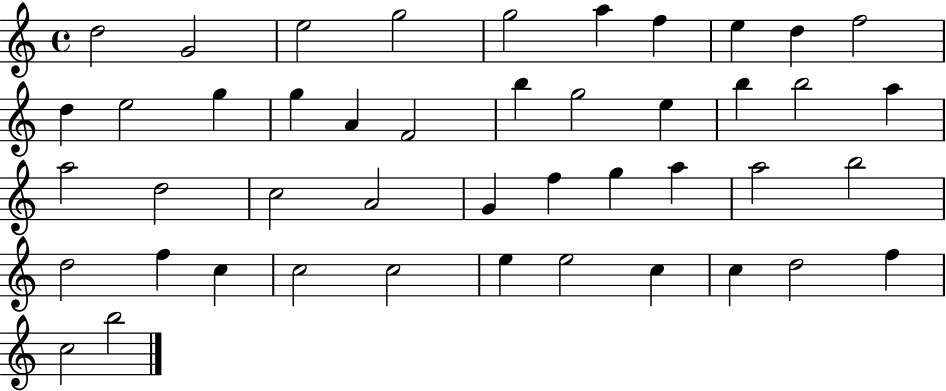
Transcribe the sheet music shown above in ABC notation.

X:1
T:
M:C
L:1/8
K:C
d4 G4 | e4 g4 | g4 a2 f2 | e2 d2 f4 |
d2 e4 g2 | g2 A2 F4 | b2 g4 e2 | b2 b4 a2 |
a4 d4 | c4 A4 | G2 f2 g2 a2 | a4 b4 |
d4 f2 c2 | c4 c4 | e2 e4 c2 | c2 d4 f2 |
c4 b4 |]